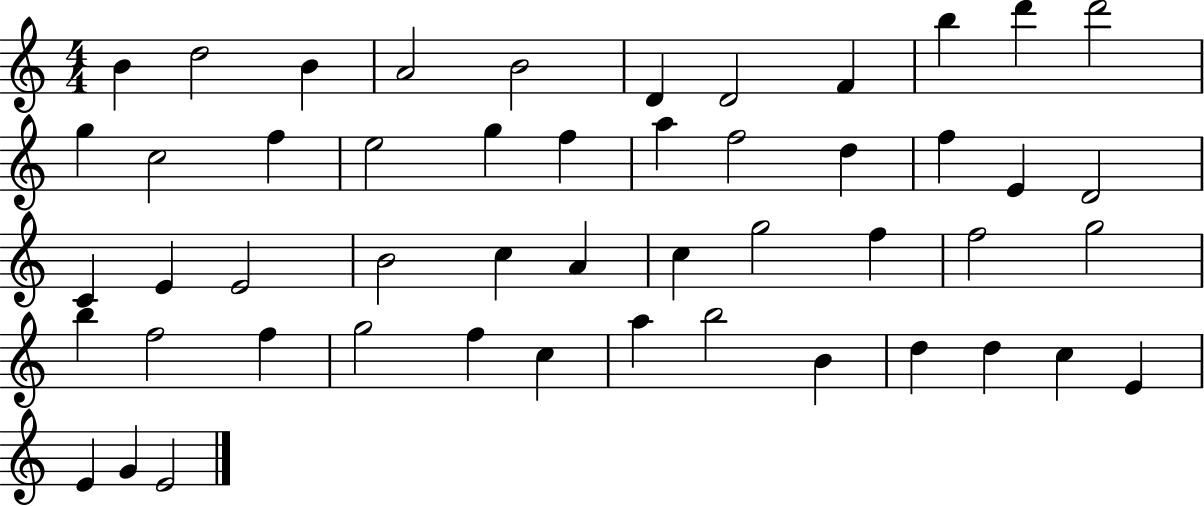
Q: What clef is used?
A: treble